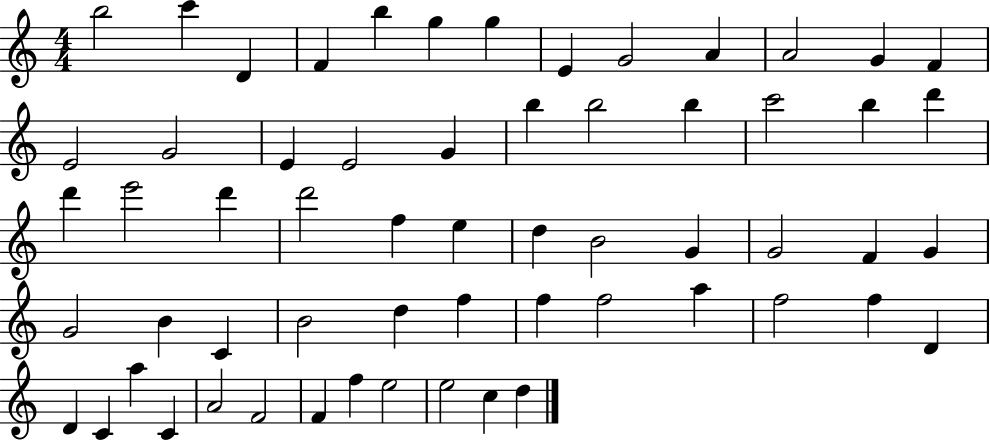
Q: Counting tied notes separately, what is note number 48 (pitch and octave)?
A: D4